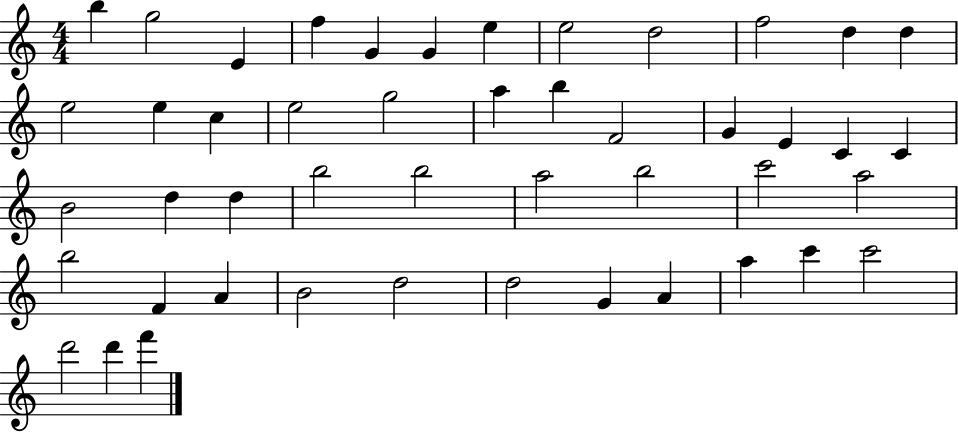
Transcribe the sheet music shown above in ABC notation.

X:1
T:
M:4/4
L:1/8
K:C
b2 g4 E2 | f2 G2 G2 e2 | e4 d4 | f4 d2 d2 |
e4 e2 c2 | e4 g4 | a2 b2 F4 | G2 E2 C2 C2 |
B4 d2 d2 | b4 b4 | a4 b4 | c'4 a4 |
b4 F2 A2 | B4 d4 | d4 G2 A2 | a2 c'2 c'4 |
d'4 d'2 f'2 |]